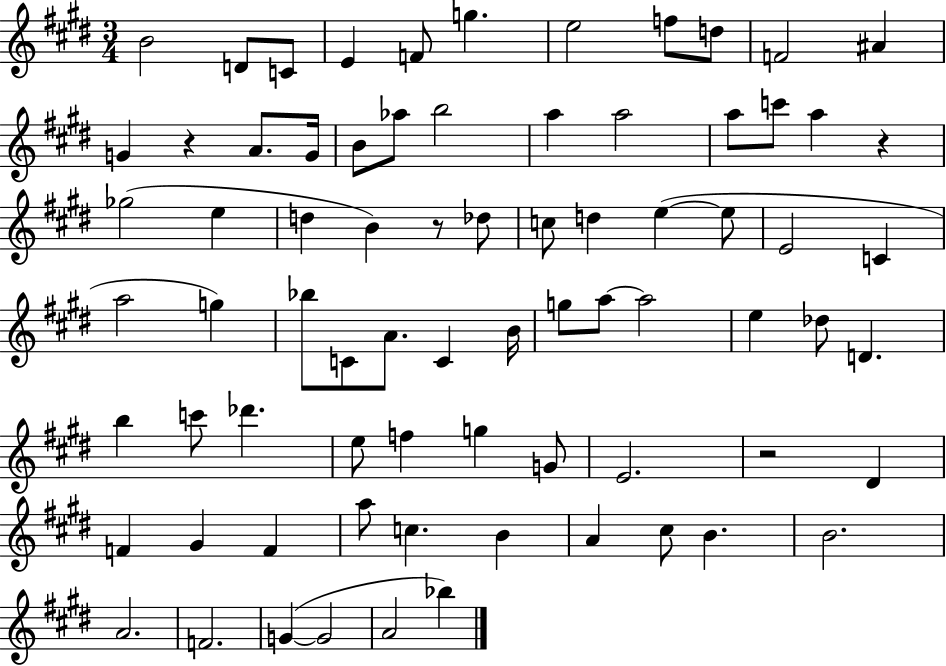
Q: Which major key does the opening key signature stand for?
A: E major